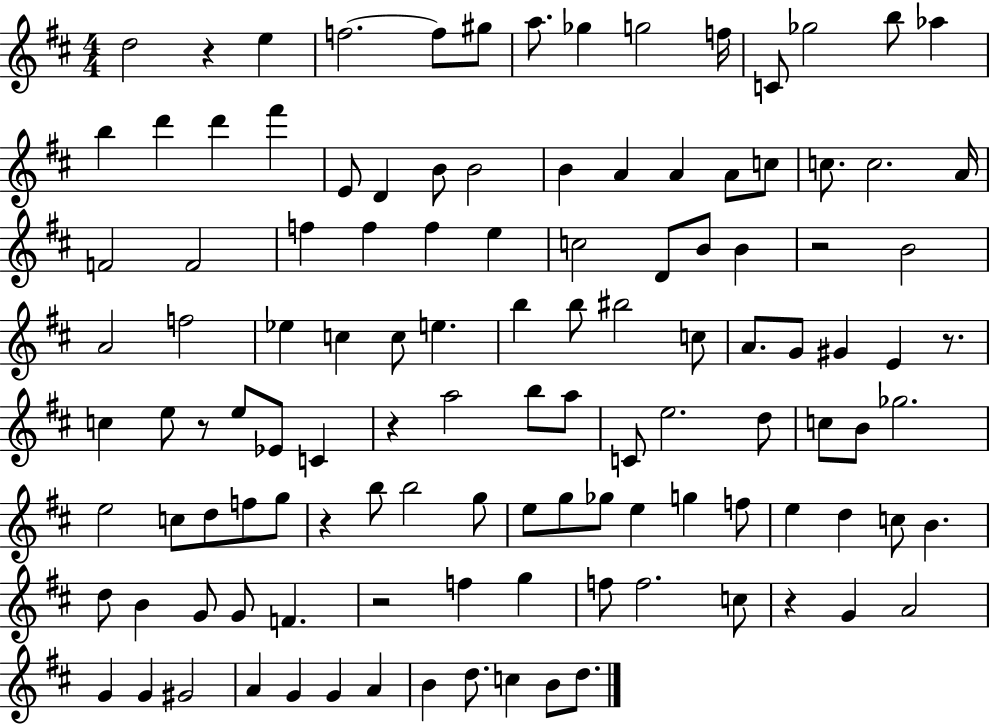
X:1
T:
M:4/4
L:1/8
K:D
d4 z2 e2 | =f6- =f ^g | a3/2 _g2 =g4 =f/2 | =C _g4 b _a2 |
b2 d'2 d'2 f'2 | E D2 B B4 | B2 A2 A2 A =c | =c3/2 =c6 A/2 |
=F4 =F4 | =f2 =f2 =f2 e2 | =c4 D B B2 | z4 B4 |
A4 =f4 | _e2 =c2 =c =e3 | b2 b ^b4 =c | A3/2 G ^G2 E2 z3/2 |
=c2 e z e _E =C2 | z2 a4 b a | =C e6 d | =c B _g6 |
e4 =c d =f g | z2 b b4 g | e g _g e2 =g2 =f | e2 d2 =c B3 |
d B2 G G =F3 | z4 =f2 g2 | =f =f6 =c | z2 G2 A4 |
G2 G2 ^G4 | A2 G2 G2 A2 | B2 d3/2 =c2 B d3/2 |]